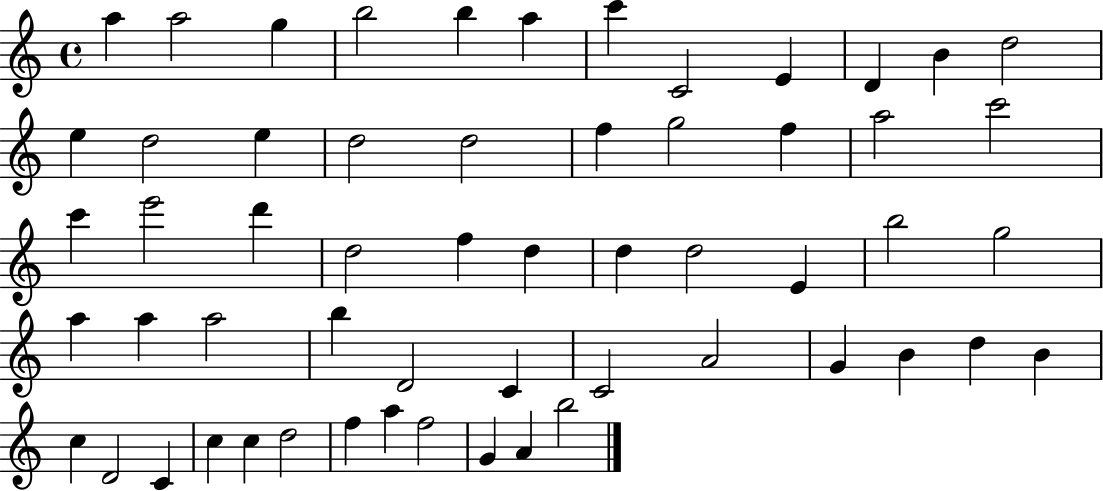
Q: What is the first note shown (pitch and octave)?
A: A5